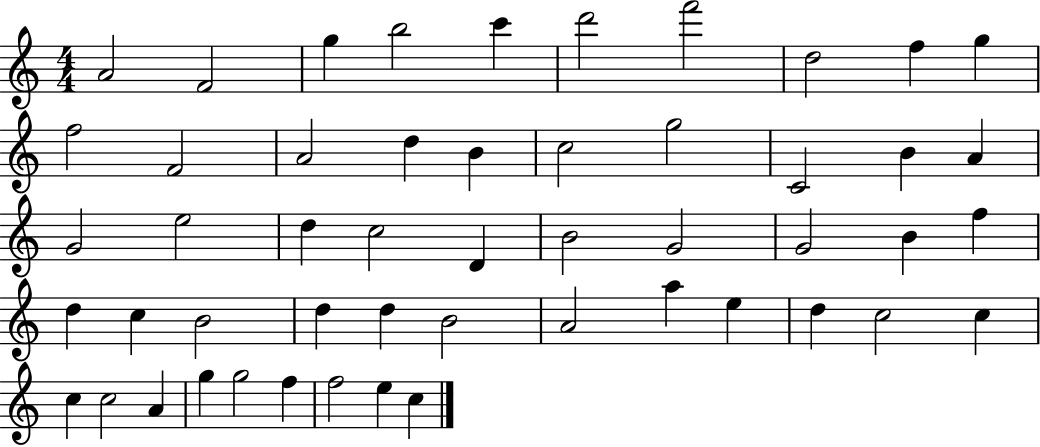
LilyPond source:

{
  \clef treble
  \numericTimeSignature
  \time 4/4
  \key c \major
  a'2 f'2 | g''4 b''2 c'''4 | d'''2 f'''2 | d''2 f''4 g''4 | \break f''2 f'2 | a'2 d''4 b'4 | c''2 g''2 | c'2 b'4 a'4 | \break g'2 e''2 | d''4 c''2 d'4 | b'2 g'2 | g'2 b'4 f''4 | \break d''4 c''4 b'2 | d''4 d''4 b'2 | a'2 a''4 e''4 | d''4 c''2 c''4 | \break c''4 c''2 a'4 | g''4 g''2 f''4 | f''2 e''4 c''4 | \bar "|."
}